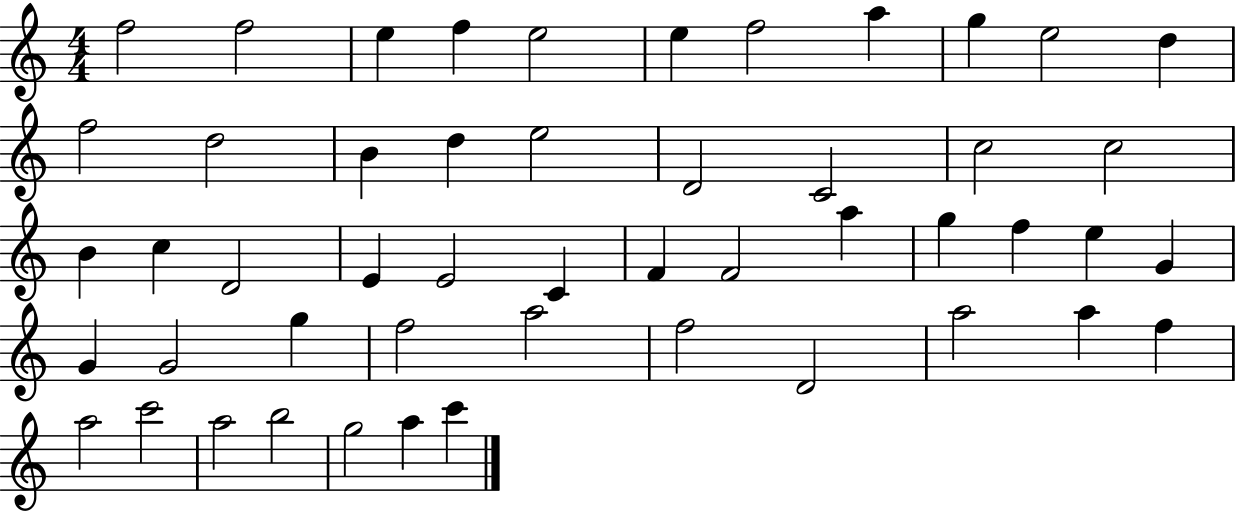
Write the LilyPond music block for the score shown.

{
  \clef treble
  \numericTimeSignature
  \time 4/4
  \key c \major
  f''2 f''2 | e''4 f''4 e''2 | e''4 f''2 a''4 | g''4 e''2 d''4 | \break f''2 d''2 | b'4 d''4 e''2 | d'2 c'2 | c''2 c''2 | \break b'4 c''4 d'2 | e'4 e'2 c'4 | f'4 f'2 a''4 | g''4 f''4 e''4 g'4 | \break g'4 g'2 g''4 | f''2 a''2 | f''2 d'2 | a''2 a''4 f''4 | \break a''2 c'''2 | a''2 b''2 | g''2 a''4 c'''4 | \bar "|."
}